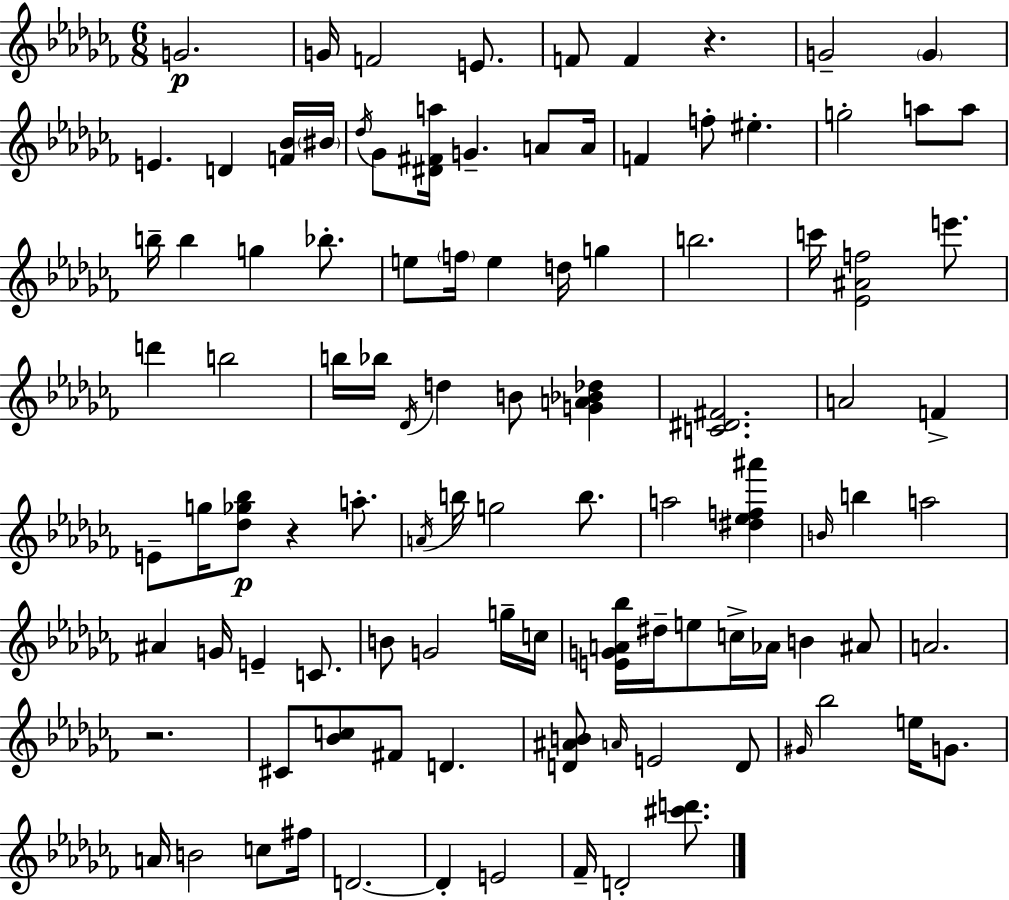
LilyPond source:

{
  \clef treble
  \numericTimeSignature
  \time 6/8
  \key aes \minor
  g'2.\p | g'16 f'2 e'8. | f'8 f'4 r4. | g'2-- \parenthesize g'4 | \break e'4. d'4 <f' bes'>16 \parenthesize bis'16 | \acciaccatura { des''16 } ges'8 <dis' fis' a''>16 g'4.-- a'8 a'16 | f'4 f''8-. eis''4.-. | g''2-. a''8 a''8 | \break b''16-- b''4 g''4 bes''8.-. | e''8 \parenthesize f''16 e''4 d''16 g''4 | b''2. | c'''16 <ees' ais' f''>2 e'''8. | \break d'''4 b''2 | b''16 bes''16 \acciaccatura { des'16 } d''4 b'8 <g' a' bes' des''>4 | <c' dis' fis'>2. | a'2 f'4-> | \break e'8-- g''16 <des'' ges'' bes''>8\p r4 a''8.-. | \acciaccatura { a'16 } b''16 g''2 b''8. | a''2 <dis'' ees'' f'' ais'''>4 | \grace { b'16 } b''4 a''2 | \break ais'4 g'16 e'4-- c'8. | b'8 g'2 g''16-- c''16 | <e' g' a' bes''>16 dis''16-- e''8 c''16-> aes'16 b'4 ais'8 | a'2. | \break r2. | cis'8 <bes' c''>8 fis'8 d'4. | <d' ais' b'>8 \grace { a'16 } e'2 d'8 | \grace { gis'16 } bes''2 e''16 g'8. | \break a'16 b'2 c''8 fis''16 | d'2.~ | d'4-. e'2 | fes'16-- d'2-. <cis''' d'''>8. | \break \bar "|."
}